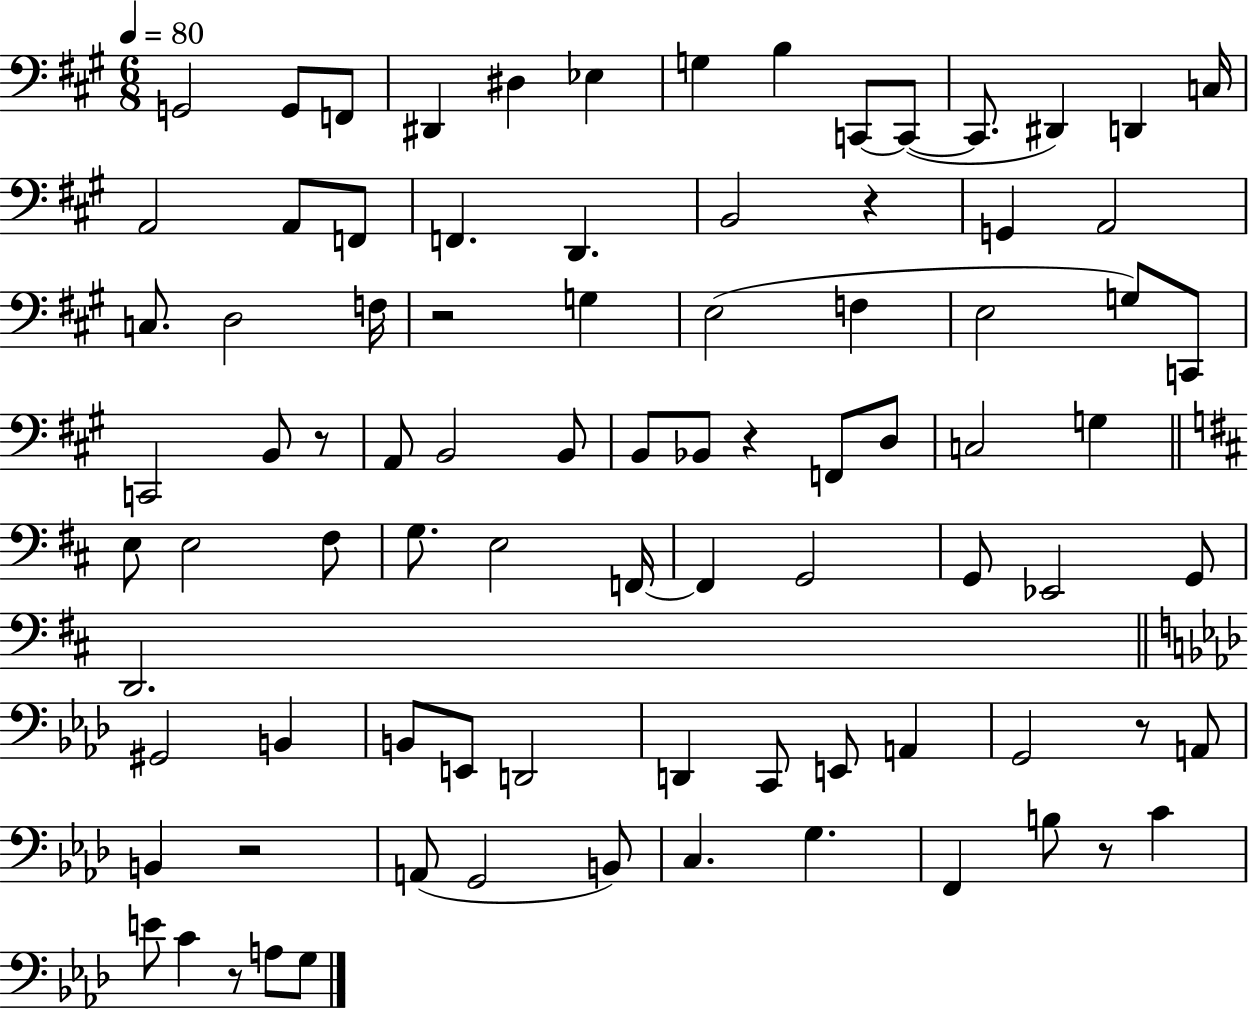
X:1
T:
M:6/8
L:1/8
Q:1/4=80
K:A clef=bass
=G,,4 =G,, =F,, | ^D,,2 ^D,2 _E,2 | =G,2 B,2 =C,,- (=C,,- | =C,,3/2 ^D,,2) =D,,2 =C,/2 |
A,,4 A,, =F,, | =F,,3 D,,3 | B,,4 z2 | =G,,2 A,,4 |
=C,3/2 D,4 =F,/2 | z4 =G,2 | (E,4 =F,2 | E,4 =G,) =C,, |
=C,,4 B,, z | A,, B,,4 B,, | B,, _B,, z2 =F,, D, | =C,4 =G,2 ||
K:D clef=bass
E, E,4 F, | G,3/2 E,4 =F,,/2- | =F,,2 G,,4 | G,, _E,,4 G,, |
D,,6 ||
K:Ab clef=bass
^G,,4 =B,,2 | =B,, =E,, =D,,4 | =D,,2 C,, =E,, =A,,2 | G,,4 z =A,, |
=B,,2 z4 | (=A,, G,,4 =B,,) | C,3 G,3 | F,,2 =B, z C2 |
=E C2 z =A, G, |]